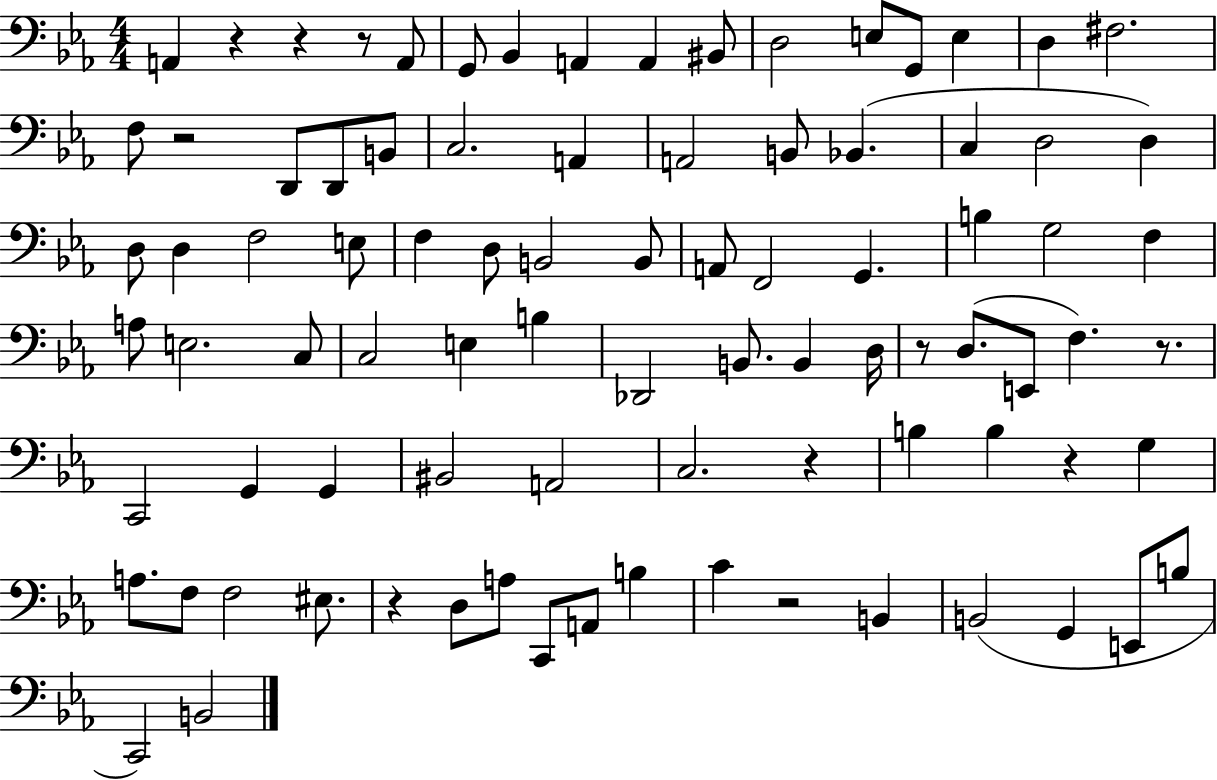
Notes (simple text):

A2/q R/q R/q R/e A2/e G2/e Bb2/q A2/q A2/q B#2/e D3/h E3/e G2/e E3/q D3/q F#3/h. F3/e R/h D2/e D2/e B2/e C3/h. A2/q A2/h B2/e Bb2/q. C3/q D3/h D3/q D3/e D3/q F3/h E3/e F3/q D3/e B2/h B2/e A2/e F2/h G2/q. B3/q G3/h F3/q A3/e E3/h. C3/e C3/h E3/q B3/q Db2/h B2/e. B2/q D3/s R/e D3/e. E2/e F3/q. R/e. C2/h G2/q G2/q B#2/h A2/h C3/h. R/q B3/q B3/q R/q G3/q A3/e. F3/e F3/h E#3/e. R/q D3/e A3/e C2/e A2/e B3/q C4/q R/h B2/q B2/h G2/q E2/e B3/e C2/h B2/h